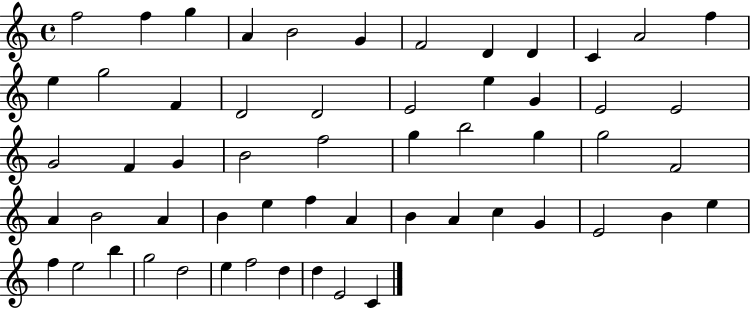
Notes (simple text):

F5/h F5/q G5/q A4/q B4/h G4/q F4/h D4/q D4/q C4/q A4/h F5/q E5/q G5/h F4/q D4/h D4/h E4/h E5/q G4/q E4/h E4/h G4/h F4/q G4/q B4/h F5/h G5/q B5/h G5/q G5/h F4/h A4/q B4/h A4/q B4/q E5/q F5/q A4/q B4/q A4/q C5/q G4/q E4/h B4/q E5/q F5/q E5/h B5/q G5/h D5/h E5/q F5/h D5/q D5/q E4/h C4/q